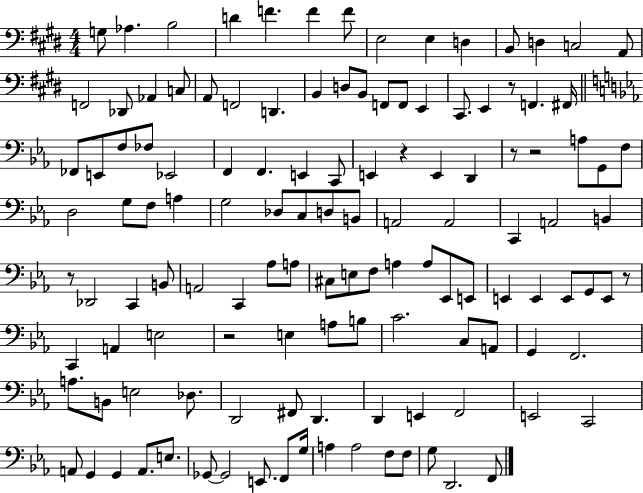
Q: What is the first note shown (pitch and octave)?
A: G3